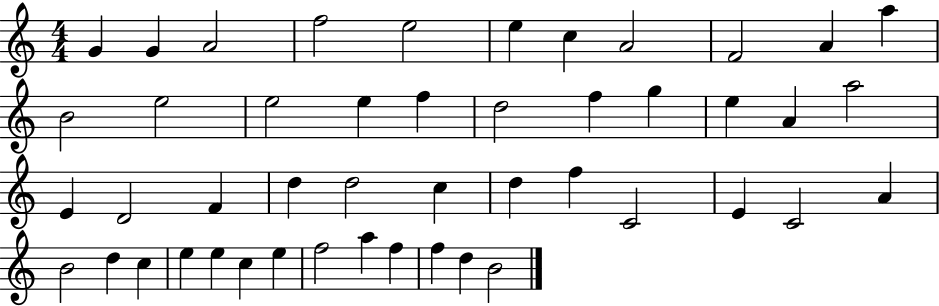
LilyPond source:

{
  \clef treble
  \numericTimeSignature
  \time 4/4
  \key c \major
  g'4 g'4 a'2 | f''2 e''2 | e''4 c''4 a'2 | f'2 a'4 a''4 | \break b'2 e''2 | e''2 e''4 f''4 | d''2 f''4 g''4 | e''4 a'4 a''2 | \break e'4 d'2 f'4 | d''4 d''2 c''4 | d''4 f''4 c'2 | e'4 c'2 a'4 | \break b'2 d''4 c''4 | e''4 e''4 c''4 e''4 | f''2 a''4 f''4 | f''4 d''4 b'2 | \break \bar "|."
}